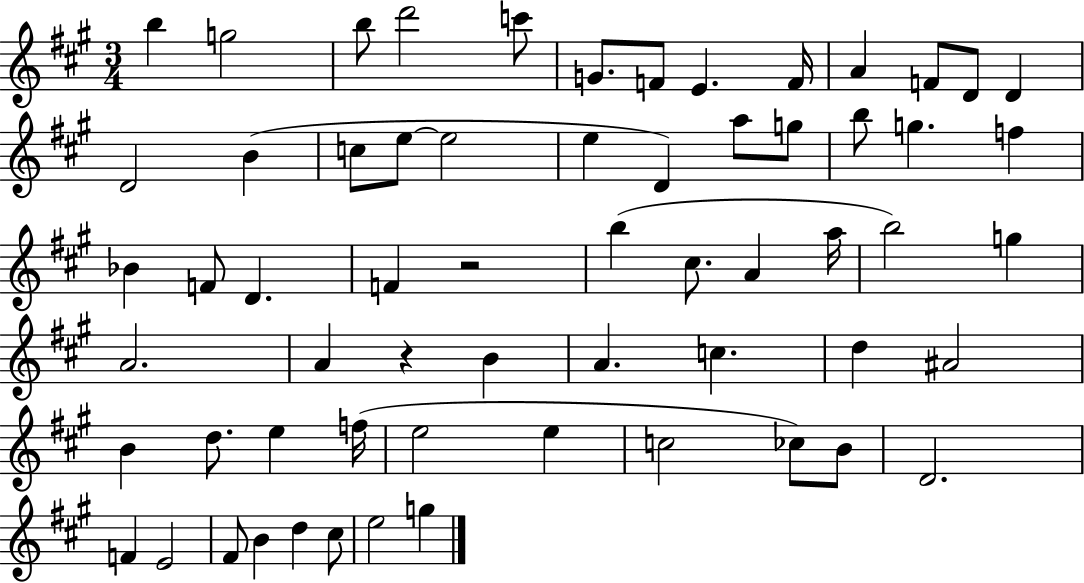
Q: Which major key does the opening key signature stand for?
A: A major